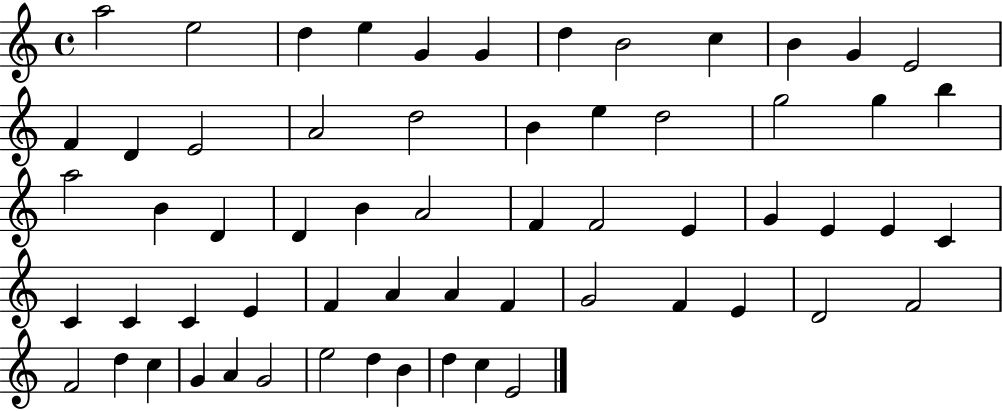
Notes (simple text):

A5/h E5/h D5/q E5/q G4/q G4/q D5/q B4/h C5/q B4/q G4/q E4/h F4/q D4/q E4/h A4/h D5/h B4/q E5/q D5/h G5/h G5/q B5/q A5/h B4/q D4/q D4/q B4/q A4/h F4/q F4/h E4/q G4/q E4/q E4/q C4/q C4/q C4/q C4/q E4/q F4/q A4/q A4/q F4/q G4/h F4/q E4/q D4/h F4/h F4/h D5/q C5/q G4/q A4/q G4/h E5/h D5/q B4/q D5/q C5/q E4/h